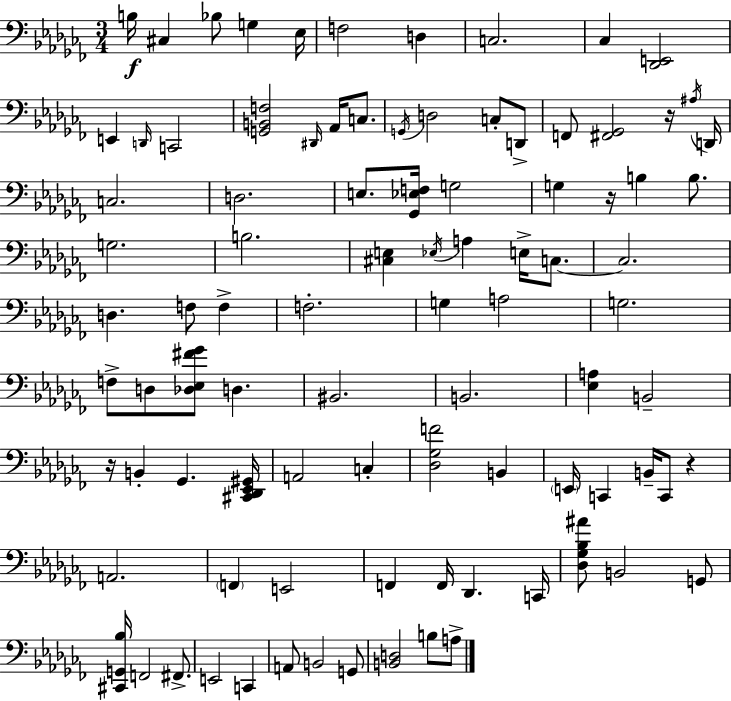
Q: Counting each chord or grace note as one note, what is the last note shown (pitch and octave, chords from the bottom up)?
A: A3